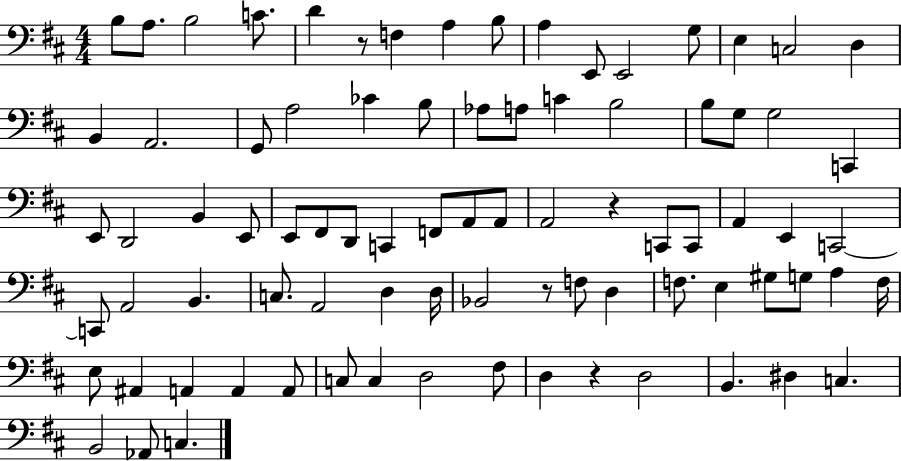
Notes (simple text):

B3/e A3/e. B3/h C4/e. D4/q R/e F3/q A3/q B3/e A3/q E2/e E2/h G3/e E3/q C3/h D3/q B2/q A2/h. G2/e A3/h Cb4/q B3/e Ab3/e A3/e C4/q B3/h B3/e G3/e G3/h C2/q E2/e D2/h B2/q E2/e E2/e F#2/e D2/e C2/q F2/e A2/e A2/e A2/h R/q C2/e C2/e A2/q E2/q C2/h C2/e A2/h B2/q. C3/e. A2/h D3/q D3/s Bb2/h R/e F3/e D3/q F3/e. E3/q G#3/e G3/e A3/q F3/s E3/e A#2/q A2/q A2/q A2/e C3/e C3/q D3/h F#3/e D3/q R/q D3/h B2/q. D#3/q C3/q. B2/h Ab2/e C3/q.